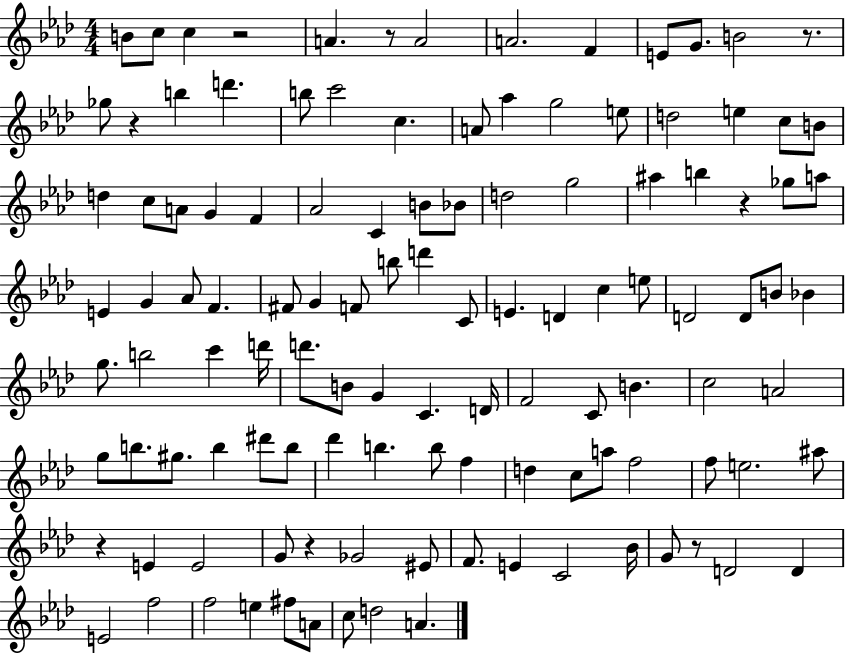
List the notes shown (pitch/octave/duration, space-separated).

B4/e C5/e C5/q R/h A4/q. R/e A4/h A4/h. F4/q E4/e G4/e. B4/h R/e. Gb5/e R/q B5/q D6/q. B5/e C6/h C5/q. A4/e Ab5/q G5/h E5/e D5/h E5/q C5/e B4/e D5/q C5/e A4/e G4/q F4/q Ab4/h C4/q B4/e Bb4/e D5/h G5/h A#5/q B5/q R/q Gb5/e A5/e E4/q G4/q Ab4/e F4/q. F#4/e G4/q F4/e B5/e D6/q C4/e E4/q. D4/q C5/q E5/e D4/h D4/e B4/e Bb4/q G5/e. B5/h C6/q D6/s D6/e. B4/e G4/q C4/q. D4/s F4/h C4/e B4/q. C5/h A4/h G5/e B5/e. G#5/e. B5/q D#6/e B5/e Db6/q B5/q. B5/e F5/q D5/q C5/e A5/e F5/h F5/e E5/h. A#5/e R/q E4/q E4/h G4/e R/q Gb4/h E#4/e F4/e. E4/q C4/h Bb4/s G4/e R/e D4/h D4/q E4/h F5/h F5/h E5/q F#5/e A4/e C5/e D5/h A4/q.